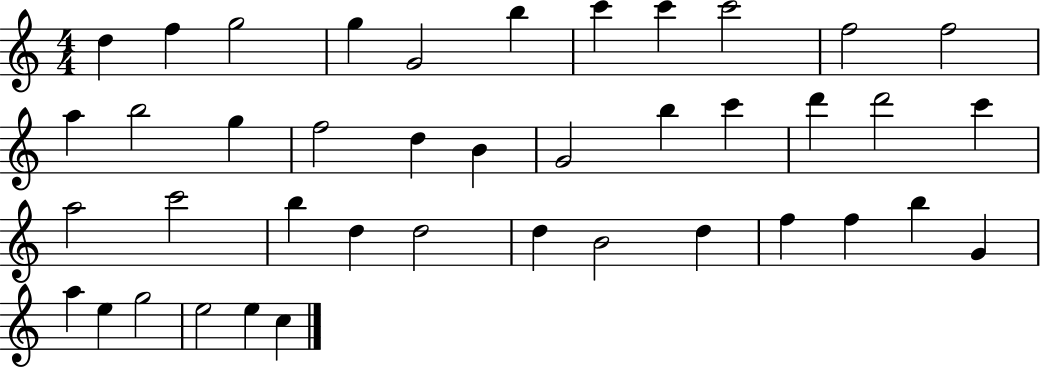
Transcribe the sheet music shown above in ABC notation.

X:1
T:
M:4/4
L:1/8
K:C
d2 f2 g4 | g2 G4 b2 | c'2 c'2 c'4 | f4 f4 |
a2 b4 g2 | f4 d2 B2 | G4 b2 c'2 | d'2 d'4 c'2 |
a4 c'4 | b2 d2 d4 | d2 B4 d2 | f2 f2 b2 G2 |
a2 e2 g4 | e4 e2 c2 |]